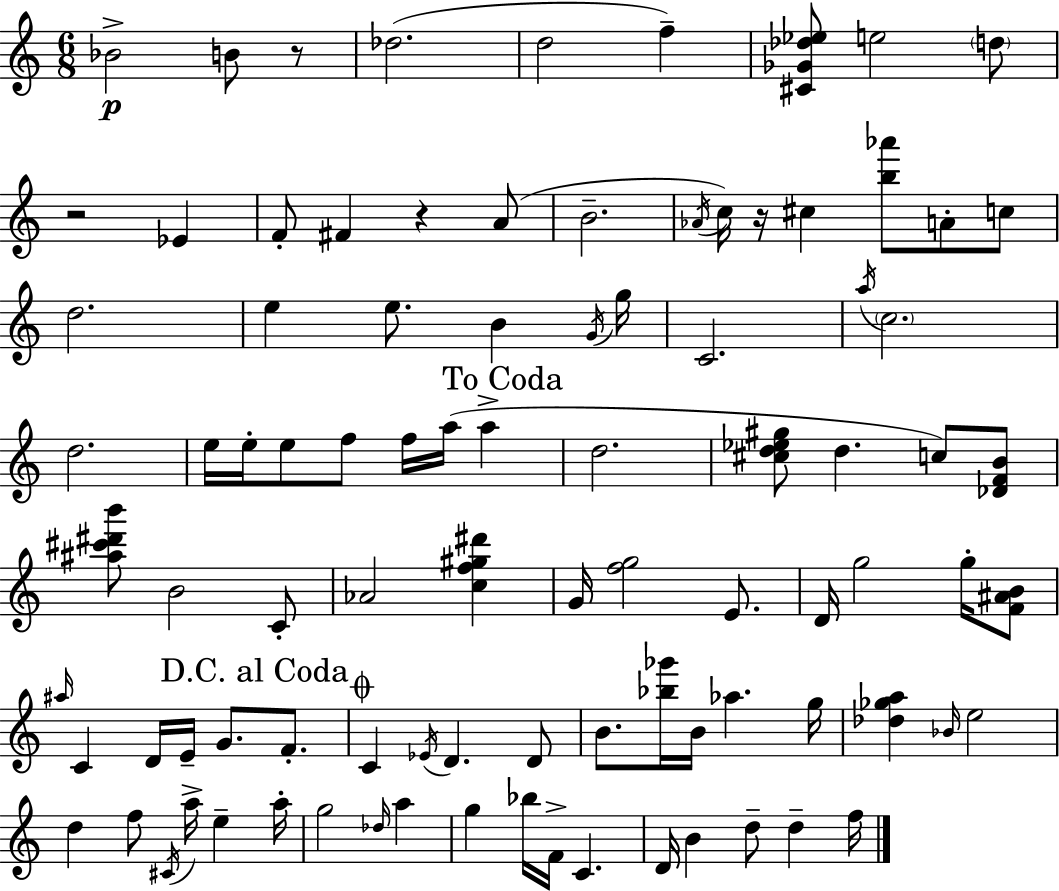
{
  \clef treble
  \numericTimeSignature
  \time 6/8
  \key c \major
  bes'2->\p b'8 r8 | des''2.( | d''2 f''4--) | <cis' ges' des'' ees''>8 e''2 \parenthesize d''8 | \break r2 ees'4 | f'8-. fis'4 r4 a'8( | b'2.-- | \acciaccatura { aes'16 } c''16) r16 cis''4 <b'' aes'''>8 a'8-. c''8 | \break d''2. | e''4 e''8. b'4 \acciaccatura { g'16 } g''16 | c'2. | \acciaccatura { a''16 } \parenthesize c''2. | \break d''2. | e''16 e''16-. e''8 f''8 f''16 a''16( a''4-> | \once \override Score.RehearsalMark.break-visibility = #begin-of-line-invisible \once \override Score.RehearsalMark.self-alignment-X = #RIGHT \mark "To Coda" d''2. | <cis'' d'' ees'' gis''>8 d''4. c''8) <des' f' b'>8 | \break <ais'' cis''' dis''' b'''>8 b'2 c'8-. | aes'2 <c'' f'' gis'' dis'''>4 | g'16 <f'' g''>2 e'8. | d'16 g''2 g''16-. <f' ais' b'>8 | \break \grace { ais''16 } c'4 d'16 e'16-- g'8. f'8.-. | \once \override Score.RehearsalMark.break-visibility = #begin-of-line-invisible \once \override Score.RehearsalMark.self-alignment-X = #RIGHT \mark "D.C. al Coda" <>^\markup { \musicglyph "scripts.coda" } c'4 \acciaccatura { ees'16 } d'4. d'8 | b'8. <bes'' ges'''>16 b'16 aes''4. g''16 | <des'' ges'' a''>4 \grace { bes'16 } e''2 | \break d''4 f''8 \acciaccatura { cis'16 } a''16-> e''4-- a''16-. | g''2 \grace { des''16 } a''4 | g''4 bes''16 f'16-> c'4. | d'16 b'4 d''8-- d''4-- f''16 | \break \bar "|."
}